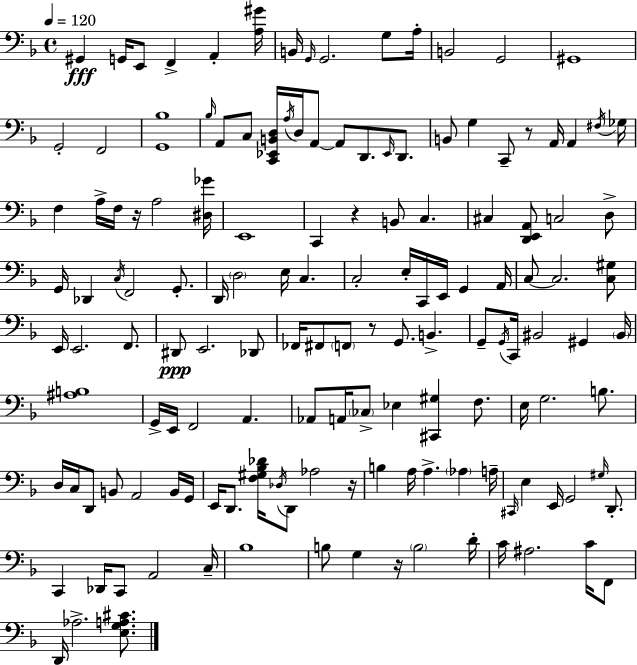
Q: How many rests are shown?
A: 6